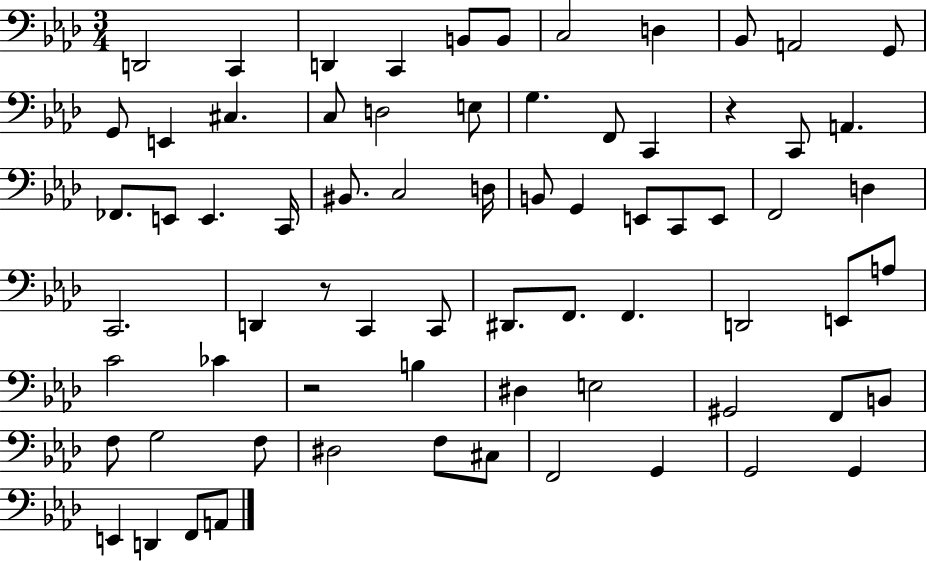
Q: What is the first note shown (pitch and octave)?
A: D2